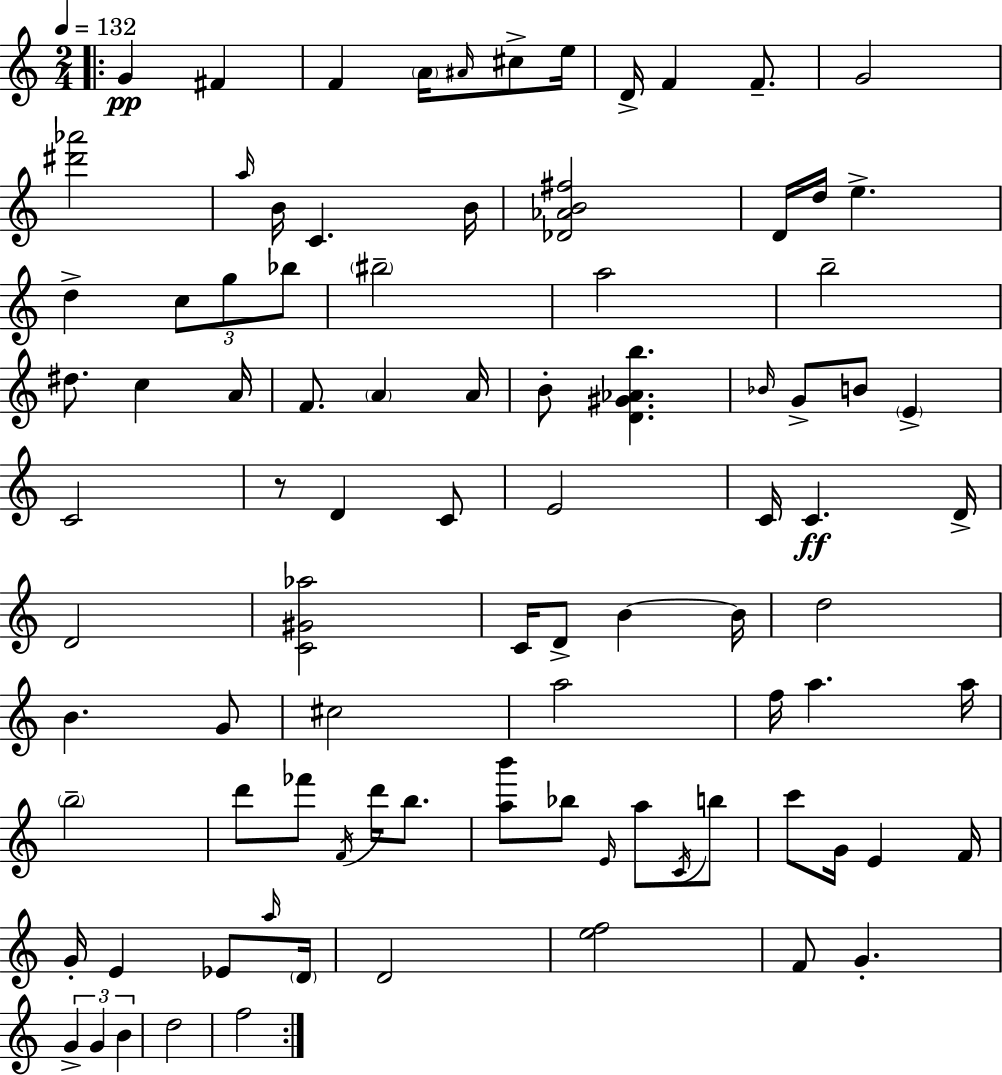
{
  \clef treble
  \numericTimeSignature
  \time 2/4
  \key c \major
  \tempo 4 = 132
  \repeat volta 2 { \bar ".|:" g'4\pp fis'4 | f'4 \parenthesize a'16 \grace { ais'16 } cis''8-> e''16 | d'16-> f'4 f'8.-- | g'2 | \break <dis''' aes'''>2 | \grace { a''16 } b'16 c'4. b'16 | <des' aes' b' fis''>2 | d'16 d''16 e''4.-> | \break d''4-> \tuplet 3/2 { c''8 g''8 bes''8 } | \parenthesize bis''2-- | a''2 | b''2-- | \break dis''8. c''4 a'16 | f'8. \parenthesize a'4 a'16 | b'8-. <d' gis' aes' b''>4. | \grace { bes'16 } g'8-> b'8 \parenthesize e'4-> | \break c'2 | r8 d'4 c'8 | e'2 | c'16 c'4.\ff d'16-> | \break d'2 | <c' gis' aes''>2 | c'16 d'8-> b'4~ b'16 | d''2 | \break b'4. g'8 | cis''2 | a''2 | f''16 a''4. a''16 | \break \parenthesize b''2-- | d'''8 fes'''8 \acciaccatura { f'16 } d'''16 b''8. | <a'' b'''>8 bes''8 \grace { e'16 } a''8 \acciaccatura { c'16 } b''8 | c'''8 g'16 e'4 f'16 | \break g'16-. e'4 ees'8 \grace { a''16 } \parenthesize d'16 | d'2 | <e'' f''>2 | f'8 g'4.-. | \break \tuplet 3/2 { g'4-> g'4 b'4 } | d''2 | f''2 | }
}